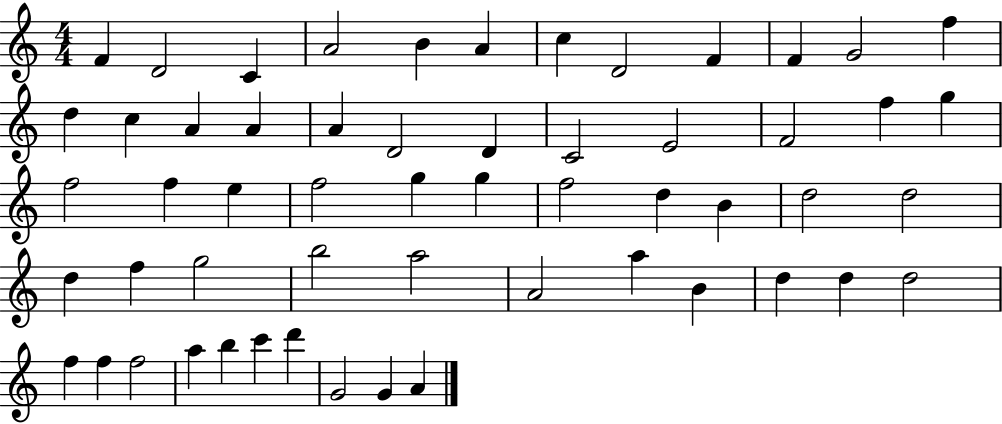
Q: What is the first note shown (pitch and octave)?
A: F4